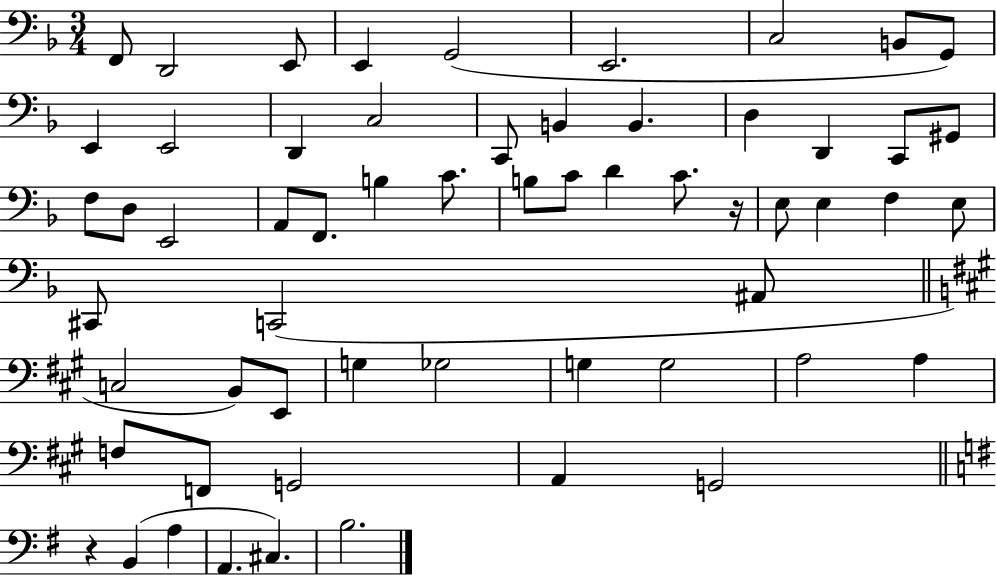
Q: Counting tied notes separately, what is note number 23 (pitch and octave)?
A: E2